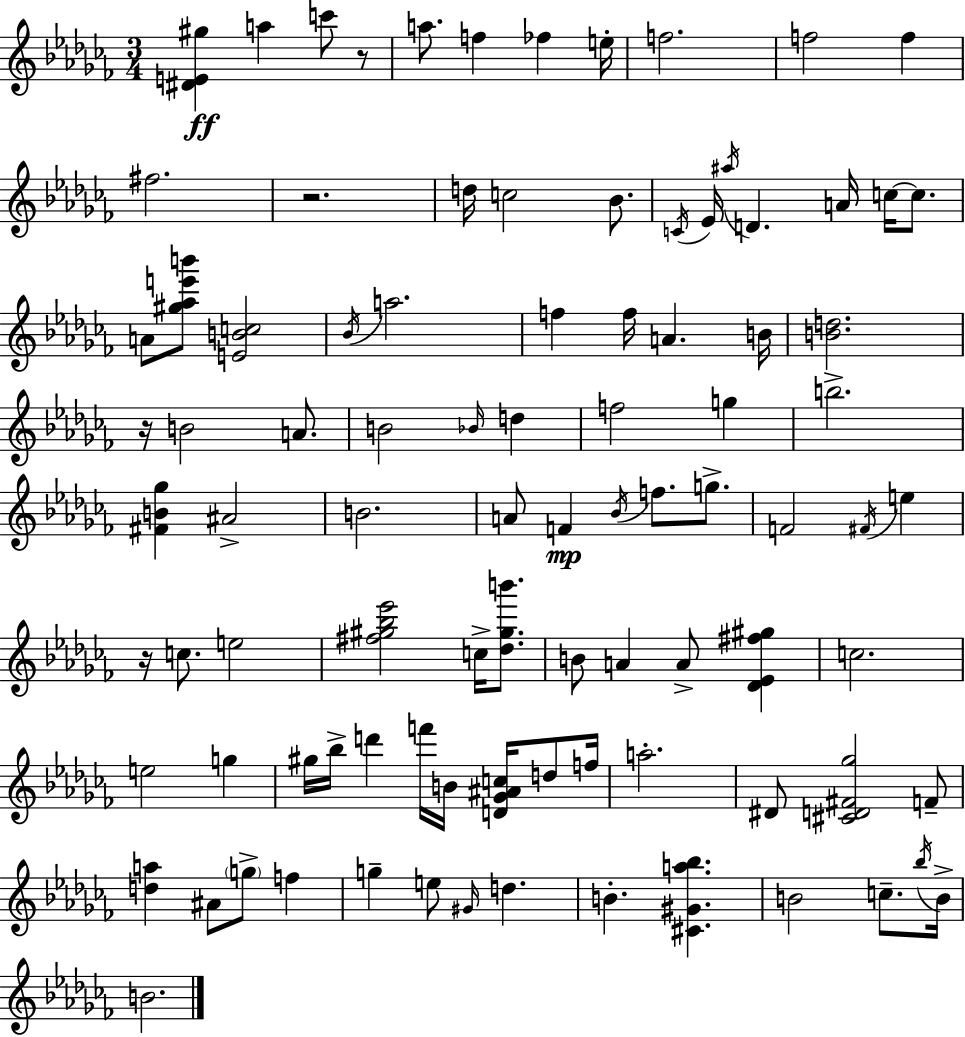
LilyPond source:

{
  \clef treble
  \numericTimeSignature
  \time 3/4
  \key aes \minor
  <dis' e' gis''>4\ff a''4 c'''8 r8 | a''8. f''4 fes''4 e''16-. | f''2. | f''2 f''4 | \break fis''2. | r2. | d''16 c''2 bes'8. | \acciaccatura { c'16 } ees'16 \acciaccatura { ais''16 } d'4. a'16 c''16~ c''8. | \break a'8 <gis'' aes'' e''' b'''>8 <e' b' c''>2 | \acciaccatura { bes'16 } a''2. | f''4 f''16 a'4. b'16 | <b' d''>2. | \break r16 b'2 a'8. | b'2 \grace { bes'16 } d''4 | f''2 g''4 | b''2.-> | \break <fis' b' ges''>4 ais'2-> | b'2. | a'8 f'4\mp \acciaccatura { bes'16 } f''8. g''8.-> | f'2 \acciaccatura { fis'16 } e''4 | \break r16 c''8. e''2 | <fis'' gis'' bes'' ees'''>2 c''16-> <des'' gis'' b'''>8. | b'8 a'4 a'8-> <des' ees' fis'' gis''>4 | c''2. | \break e''2 g''4 | gis''16 bes''16-> d'''4 f'''16 b'16 <d' ges' ais' c''>16 d''8 f''16 | a''2.-. | dis'8 <cis' d' fis' ges''>2 f'8-- | \break <d'' a''>4 ais'8 \parenthesize g''8-> f''4 | g''4-- e''8 \grace { gis'16 } d''4. | b'4.-. <cis' gis' a'' bes''>4. | b'2 c''8.-- \acciaccatura { bes''16 } b'16-> | \break b'2. | \bar "|."
}